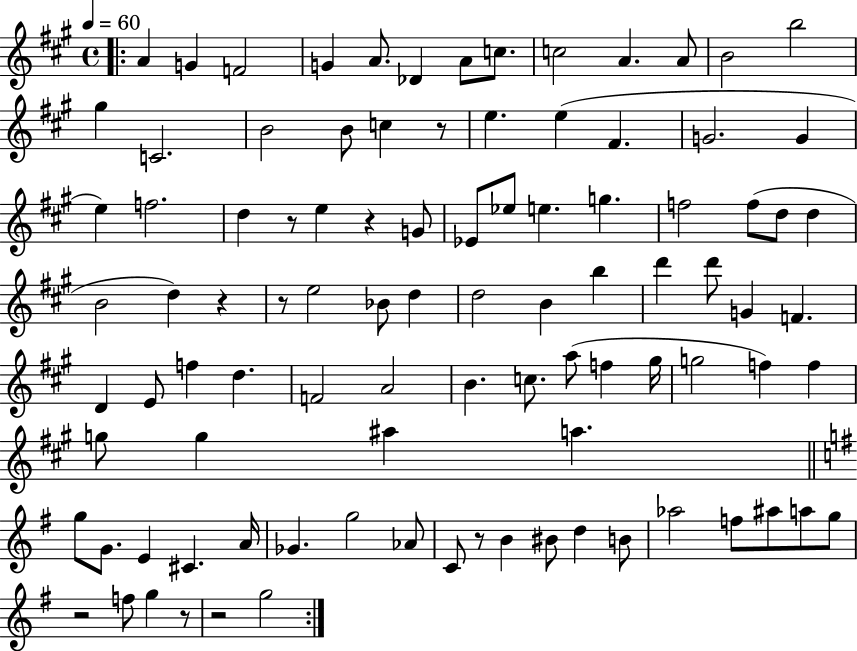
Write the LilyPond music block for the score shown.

{
  \clef treble
  \time 4/4
  \defaultTimeSignature
  \key a \major
  \tempo 4 = 60
  \repeat volta 2 { \bar ".|:" a'4 g'4 f'2 | g'4 a'8. des'4 a'8 c''8. | c''2 a'4. a'8 | b'2 b''2 | \break gis''4 c'2. | b'2 b'8 c''4 r8 | e''4. e''4( fis'4. | g'2. g'4 | \break e''4) f''2. | d''4 r8 e''4 r4 g'8 | ees'8 ees''8 e''4. g''4. | f''2 f''8( d''8 d''4 | \break b'2 d''4) r4 | r8 e''2 bes'8 d''4 | d''2 b'4 b''4 | d'''4 d'''8 g'4 f'4. | \break d'4 e'8 f''4 d''4. | f'2 a'2 | b'4. c''8. a''8( f''4 gis''16 | g''2 f''4) f''4 | \break g''8 g''4 ais''4 a''4. | \bar "||" \break \key g \major g''8 g'8. e'4 cis'4. a'16 | ges'4. g''2 aes'8 | c'8 r8 b'4 bis'8 d''4 b'8 | aes''2 f''8 ais''8 a''8 g''8 | \break r2 f''8 g''4 r8 | r2 g''2 | }
}